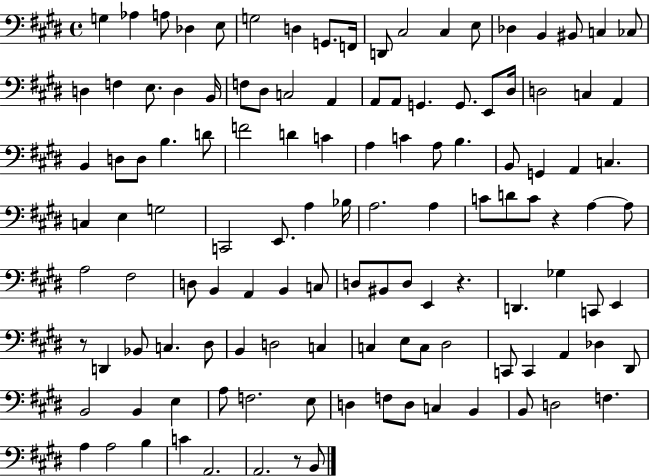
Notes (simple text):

G3/q Ab3/q A3/e Db3/q E3/e G3/h D3/q G2/e. F2/s D2/e C#3/h C#3/q E3/e Db3/q B2/q B#2/e C3/q Cb3/e D3/q F3/q E3/e. D3/q B2/s F3/e D#3/e C3/h A2/q A2/e A2/e G2/q. G2/e. E2/e D#3/s D3/h C3/q A2/q B2/q D3/e D3/e B3/q. D4/e F4/h D4/q C4/q A3/q C4/q A3/e B3/q. B2/e G2/q A2/q C3/q. C3/q E3/q G3/h C2/h E2/e. A3/q Bb3/s A3/h. A3/q C4/e D4/e C4/e R/q A3/q A3/e A3/h F#3/h D3/e B2/q A2/q B2/q C3/e D3/e B#2/e D3/e E2/q R/q. D2/q. Gb3/q C2/e E2/q R/e D2/q Bb2/e C3/q. D#3/e B2/q D3/h C3/q C3/q E3/e C3/e D#3/h C2/e C2/q A2/q Db3/q D#2/e B2/h B2/q E3/q A3/e F3/h. E3/e D3/q F3/e D3/e C3/q B2/q B2/e D3/h F3/q. A3/q A3/h B3/q C4/q A2/h. A2/h. R/e B2/e